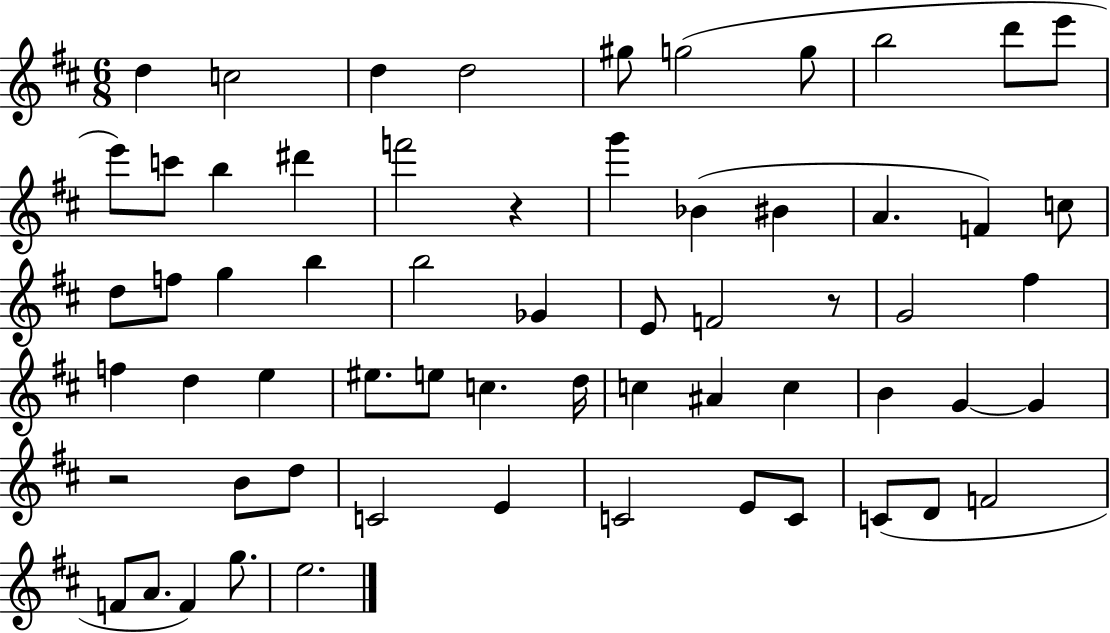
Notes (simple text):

D5/q C5/h D5/q D5/h G#5/e G5/h G5/e B5/h D6/e E6/e E6/e C6/e B5/q D#6/q F6/h R/q G6/q Bb4/q B#4/q A4/q. F4/q C5/e D5/e F5/e G5/q B5/q B5/h Gb4/q E4/e F4/h R/e G4/h F#5/q F5/q D5/q E5/q E#5/e. E5/e C5/q. D5/s C5/q A#4/q C5/q B4/q G4/q G4/q R/h B4/e D5/e C4/h E4/q C4/h E4/e C4/e C4/e D4/e F4/h F4/e A4/e. F4/q G5/e. E5/h.